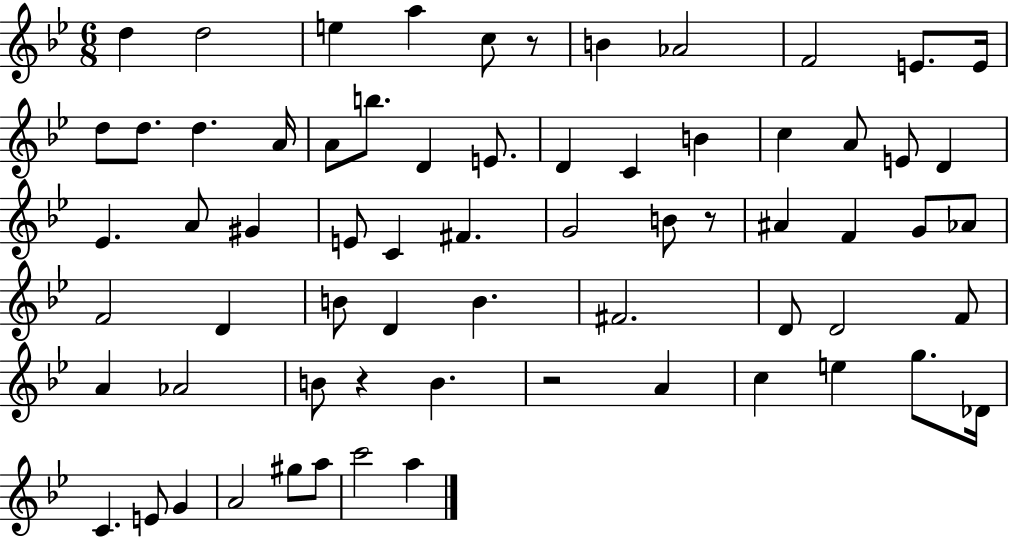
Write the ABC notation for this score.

X:1
T:
M:6/8
L:1/8
K:Bb
d2 d4 | =e2 a2 c z | =B2 _A4 | F4 =E3/2 =E/2 |
d d3/2 d3 A/2 | A =b3/2 D2 =E3/2 | D2 C2 =B2 | c2 A =E D2 |
E3 A ^G2 | =E C2 ^F3 | G4 =B z | ^A2 F2 G _A |
F4 D2 | =B D2 =B3 | ^F6 | D D4 F |
A2 _A4 | =B z2 =B3 | z4 A2 | c2 =e2 g3/2 _D/2 |
C3 =E G2 | A4 ^g a | c'4 a2 |]